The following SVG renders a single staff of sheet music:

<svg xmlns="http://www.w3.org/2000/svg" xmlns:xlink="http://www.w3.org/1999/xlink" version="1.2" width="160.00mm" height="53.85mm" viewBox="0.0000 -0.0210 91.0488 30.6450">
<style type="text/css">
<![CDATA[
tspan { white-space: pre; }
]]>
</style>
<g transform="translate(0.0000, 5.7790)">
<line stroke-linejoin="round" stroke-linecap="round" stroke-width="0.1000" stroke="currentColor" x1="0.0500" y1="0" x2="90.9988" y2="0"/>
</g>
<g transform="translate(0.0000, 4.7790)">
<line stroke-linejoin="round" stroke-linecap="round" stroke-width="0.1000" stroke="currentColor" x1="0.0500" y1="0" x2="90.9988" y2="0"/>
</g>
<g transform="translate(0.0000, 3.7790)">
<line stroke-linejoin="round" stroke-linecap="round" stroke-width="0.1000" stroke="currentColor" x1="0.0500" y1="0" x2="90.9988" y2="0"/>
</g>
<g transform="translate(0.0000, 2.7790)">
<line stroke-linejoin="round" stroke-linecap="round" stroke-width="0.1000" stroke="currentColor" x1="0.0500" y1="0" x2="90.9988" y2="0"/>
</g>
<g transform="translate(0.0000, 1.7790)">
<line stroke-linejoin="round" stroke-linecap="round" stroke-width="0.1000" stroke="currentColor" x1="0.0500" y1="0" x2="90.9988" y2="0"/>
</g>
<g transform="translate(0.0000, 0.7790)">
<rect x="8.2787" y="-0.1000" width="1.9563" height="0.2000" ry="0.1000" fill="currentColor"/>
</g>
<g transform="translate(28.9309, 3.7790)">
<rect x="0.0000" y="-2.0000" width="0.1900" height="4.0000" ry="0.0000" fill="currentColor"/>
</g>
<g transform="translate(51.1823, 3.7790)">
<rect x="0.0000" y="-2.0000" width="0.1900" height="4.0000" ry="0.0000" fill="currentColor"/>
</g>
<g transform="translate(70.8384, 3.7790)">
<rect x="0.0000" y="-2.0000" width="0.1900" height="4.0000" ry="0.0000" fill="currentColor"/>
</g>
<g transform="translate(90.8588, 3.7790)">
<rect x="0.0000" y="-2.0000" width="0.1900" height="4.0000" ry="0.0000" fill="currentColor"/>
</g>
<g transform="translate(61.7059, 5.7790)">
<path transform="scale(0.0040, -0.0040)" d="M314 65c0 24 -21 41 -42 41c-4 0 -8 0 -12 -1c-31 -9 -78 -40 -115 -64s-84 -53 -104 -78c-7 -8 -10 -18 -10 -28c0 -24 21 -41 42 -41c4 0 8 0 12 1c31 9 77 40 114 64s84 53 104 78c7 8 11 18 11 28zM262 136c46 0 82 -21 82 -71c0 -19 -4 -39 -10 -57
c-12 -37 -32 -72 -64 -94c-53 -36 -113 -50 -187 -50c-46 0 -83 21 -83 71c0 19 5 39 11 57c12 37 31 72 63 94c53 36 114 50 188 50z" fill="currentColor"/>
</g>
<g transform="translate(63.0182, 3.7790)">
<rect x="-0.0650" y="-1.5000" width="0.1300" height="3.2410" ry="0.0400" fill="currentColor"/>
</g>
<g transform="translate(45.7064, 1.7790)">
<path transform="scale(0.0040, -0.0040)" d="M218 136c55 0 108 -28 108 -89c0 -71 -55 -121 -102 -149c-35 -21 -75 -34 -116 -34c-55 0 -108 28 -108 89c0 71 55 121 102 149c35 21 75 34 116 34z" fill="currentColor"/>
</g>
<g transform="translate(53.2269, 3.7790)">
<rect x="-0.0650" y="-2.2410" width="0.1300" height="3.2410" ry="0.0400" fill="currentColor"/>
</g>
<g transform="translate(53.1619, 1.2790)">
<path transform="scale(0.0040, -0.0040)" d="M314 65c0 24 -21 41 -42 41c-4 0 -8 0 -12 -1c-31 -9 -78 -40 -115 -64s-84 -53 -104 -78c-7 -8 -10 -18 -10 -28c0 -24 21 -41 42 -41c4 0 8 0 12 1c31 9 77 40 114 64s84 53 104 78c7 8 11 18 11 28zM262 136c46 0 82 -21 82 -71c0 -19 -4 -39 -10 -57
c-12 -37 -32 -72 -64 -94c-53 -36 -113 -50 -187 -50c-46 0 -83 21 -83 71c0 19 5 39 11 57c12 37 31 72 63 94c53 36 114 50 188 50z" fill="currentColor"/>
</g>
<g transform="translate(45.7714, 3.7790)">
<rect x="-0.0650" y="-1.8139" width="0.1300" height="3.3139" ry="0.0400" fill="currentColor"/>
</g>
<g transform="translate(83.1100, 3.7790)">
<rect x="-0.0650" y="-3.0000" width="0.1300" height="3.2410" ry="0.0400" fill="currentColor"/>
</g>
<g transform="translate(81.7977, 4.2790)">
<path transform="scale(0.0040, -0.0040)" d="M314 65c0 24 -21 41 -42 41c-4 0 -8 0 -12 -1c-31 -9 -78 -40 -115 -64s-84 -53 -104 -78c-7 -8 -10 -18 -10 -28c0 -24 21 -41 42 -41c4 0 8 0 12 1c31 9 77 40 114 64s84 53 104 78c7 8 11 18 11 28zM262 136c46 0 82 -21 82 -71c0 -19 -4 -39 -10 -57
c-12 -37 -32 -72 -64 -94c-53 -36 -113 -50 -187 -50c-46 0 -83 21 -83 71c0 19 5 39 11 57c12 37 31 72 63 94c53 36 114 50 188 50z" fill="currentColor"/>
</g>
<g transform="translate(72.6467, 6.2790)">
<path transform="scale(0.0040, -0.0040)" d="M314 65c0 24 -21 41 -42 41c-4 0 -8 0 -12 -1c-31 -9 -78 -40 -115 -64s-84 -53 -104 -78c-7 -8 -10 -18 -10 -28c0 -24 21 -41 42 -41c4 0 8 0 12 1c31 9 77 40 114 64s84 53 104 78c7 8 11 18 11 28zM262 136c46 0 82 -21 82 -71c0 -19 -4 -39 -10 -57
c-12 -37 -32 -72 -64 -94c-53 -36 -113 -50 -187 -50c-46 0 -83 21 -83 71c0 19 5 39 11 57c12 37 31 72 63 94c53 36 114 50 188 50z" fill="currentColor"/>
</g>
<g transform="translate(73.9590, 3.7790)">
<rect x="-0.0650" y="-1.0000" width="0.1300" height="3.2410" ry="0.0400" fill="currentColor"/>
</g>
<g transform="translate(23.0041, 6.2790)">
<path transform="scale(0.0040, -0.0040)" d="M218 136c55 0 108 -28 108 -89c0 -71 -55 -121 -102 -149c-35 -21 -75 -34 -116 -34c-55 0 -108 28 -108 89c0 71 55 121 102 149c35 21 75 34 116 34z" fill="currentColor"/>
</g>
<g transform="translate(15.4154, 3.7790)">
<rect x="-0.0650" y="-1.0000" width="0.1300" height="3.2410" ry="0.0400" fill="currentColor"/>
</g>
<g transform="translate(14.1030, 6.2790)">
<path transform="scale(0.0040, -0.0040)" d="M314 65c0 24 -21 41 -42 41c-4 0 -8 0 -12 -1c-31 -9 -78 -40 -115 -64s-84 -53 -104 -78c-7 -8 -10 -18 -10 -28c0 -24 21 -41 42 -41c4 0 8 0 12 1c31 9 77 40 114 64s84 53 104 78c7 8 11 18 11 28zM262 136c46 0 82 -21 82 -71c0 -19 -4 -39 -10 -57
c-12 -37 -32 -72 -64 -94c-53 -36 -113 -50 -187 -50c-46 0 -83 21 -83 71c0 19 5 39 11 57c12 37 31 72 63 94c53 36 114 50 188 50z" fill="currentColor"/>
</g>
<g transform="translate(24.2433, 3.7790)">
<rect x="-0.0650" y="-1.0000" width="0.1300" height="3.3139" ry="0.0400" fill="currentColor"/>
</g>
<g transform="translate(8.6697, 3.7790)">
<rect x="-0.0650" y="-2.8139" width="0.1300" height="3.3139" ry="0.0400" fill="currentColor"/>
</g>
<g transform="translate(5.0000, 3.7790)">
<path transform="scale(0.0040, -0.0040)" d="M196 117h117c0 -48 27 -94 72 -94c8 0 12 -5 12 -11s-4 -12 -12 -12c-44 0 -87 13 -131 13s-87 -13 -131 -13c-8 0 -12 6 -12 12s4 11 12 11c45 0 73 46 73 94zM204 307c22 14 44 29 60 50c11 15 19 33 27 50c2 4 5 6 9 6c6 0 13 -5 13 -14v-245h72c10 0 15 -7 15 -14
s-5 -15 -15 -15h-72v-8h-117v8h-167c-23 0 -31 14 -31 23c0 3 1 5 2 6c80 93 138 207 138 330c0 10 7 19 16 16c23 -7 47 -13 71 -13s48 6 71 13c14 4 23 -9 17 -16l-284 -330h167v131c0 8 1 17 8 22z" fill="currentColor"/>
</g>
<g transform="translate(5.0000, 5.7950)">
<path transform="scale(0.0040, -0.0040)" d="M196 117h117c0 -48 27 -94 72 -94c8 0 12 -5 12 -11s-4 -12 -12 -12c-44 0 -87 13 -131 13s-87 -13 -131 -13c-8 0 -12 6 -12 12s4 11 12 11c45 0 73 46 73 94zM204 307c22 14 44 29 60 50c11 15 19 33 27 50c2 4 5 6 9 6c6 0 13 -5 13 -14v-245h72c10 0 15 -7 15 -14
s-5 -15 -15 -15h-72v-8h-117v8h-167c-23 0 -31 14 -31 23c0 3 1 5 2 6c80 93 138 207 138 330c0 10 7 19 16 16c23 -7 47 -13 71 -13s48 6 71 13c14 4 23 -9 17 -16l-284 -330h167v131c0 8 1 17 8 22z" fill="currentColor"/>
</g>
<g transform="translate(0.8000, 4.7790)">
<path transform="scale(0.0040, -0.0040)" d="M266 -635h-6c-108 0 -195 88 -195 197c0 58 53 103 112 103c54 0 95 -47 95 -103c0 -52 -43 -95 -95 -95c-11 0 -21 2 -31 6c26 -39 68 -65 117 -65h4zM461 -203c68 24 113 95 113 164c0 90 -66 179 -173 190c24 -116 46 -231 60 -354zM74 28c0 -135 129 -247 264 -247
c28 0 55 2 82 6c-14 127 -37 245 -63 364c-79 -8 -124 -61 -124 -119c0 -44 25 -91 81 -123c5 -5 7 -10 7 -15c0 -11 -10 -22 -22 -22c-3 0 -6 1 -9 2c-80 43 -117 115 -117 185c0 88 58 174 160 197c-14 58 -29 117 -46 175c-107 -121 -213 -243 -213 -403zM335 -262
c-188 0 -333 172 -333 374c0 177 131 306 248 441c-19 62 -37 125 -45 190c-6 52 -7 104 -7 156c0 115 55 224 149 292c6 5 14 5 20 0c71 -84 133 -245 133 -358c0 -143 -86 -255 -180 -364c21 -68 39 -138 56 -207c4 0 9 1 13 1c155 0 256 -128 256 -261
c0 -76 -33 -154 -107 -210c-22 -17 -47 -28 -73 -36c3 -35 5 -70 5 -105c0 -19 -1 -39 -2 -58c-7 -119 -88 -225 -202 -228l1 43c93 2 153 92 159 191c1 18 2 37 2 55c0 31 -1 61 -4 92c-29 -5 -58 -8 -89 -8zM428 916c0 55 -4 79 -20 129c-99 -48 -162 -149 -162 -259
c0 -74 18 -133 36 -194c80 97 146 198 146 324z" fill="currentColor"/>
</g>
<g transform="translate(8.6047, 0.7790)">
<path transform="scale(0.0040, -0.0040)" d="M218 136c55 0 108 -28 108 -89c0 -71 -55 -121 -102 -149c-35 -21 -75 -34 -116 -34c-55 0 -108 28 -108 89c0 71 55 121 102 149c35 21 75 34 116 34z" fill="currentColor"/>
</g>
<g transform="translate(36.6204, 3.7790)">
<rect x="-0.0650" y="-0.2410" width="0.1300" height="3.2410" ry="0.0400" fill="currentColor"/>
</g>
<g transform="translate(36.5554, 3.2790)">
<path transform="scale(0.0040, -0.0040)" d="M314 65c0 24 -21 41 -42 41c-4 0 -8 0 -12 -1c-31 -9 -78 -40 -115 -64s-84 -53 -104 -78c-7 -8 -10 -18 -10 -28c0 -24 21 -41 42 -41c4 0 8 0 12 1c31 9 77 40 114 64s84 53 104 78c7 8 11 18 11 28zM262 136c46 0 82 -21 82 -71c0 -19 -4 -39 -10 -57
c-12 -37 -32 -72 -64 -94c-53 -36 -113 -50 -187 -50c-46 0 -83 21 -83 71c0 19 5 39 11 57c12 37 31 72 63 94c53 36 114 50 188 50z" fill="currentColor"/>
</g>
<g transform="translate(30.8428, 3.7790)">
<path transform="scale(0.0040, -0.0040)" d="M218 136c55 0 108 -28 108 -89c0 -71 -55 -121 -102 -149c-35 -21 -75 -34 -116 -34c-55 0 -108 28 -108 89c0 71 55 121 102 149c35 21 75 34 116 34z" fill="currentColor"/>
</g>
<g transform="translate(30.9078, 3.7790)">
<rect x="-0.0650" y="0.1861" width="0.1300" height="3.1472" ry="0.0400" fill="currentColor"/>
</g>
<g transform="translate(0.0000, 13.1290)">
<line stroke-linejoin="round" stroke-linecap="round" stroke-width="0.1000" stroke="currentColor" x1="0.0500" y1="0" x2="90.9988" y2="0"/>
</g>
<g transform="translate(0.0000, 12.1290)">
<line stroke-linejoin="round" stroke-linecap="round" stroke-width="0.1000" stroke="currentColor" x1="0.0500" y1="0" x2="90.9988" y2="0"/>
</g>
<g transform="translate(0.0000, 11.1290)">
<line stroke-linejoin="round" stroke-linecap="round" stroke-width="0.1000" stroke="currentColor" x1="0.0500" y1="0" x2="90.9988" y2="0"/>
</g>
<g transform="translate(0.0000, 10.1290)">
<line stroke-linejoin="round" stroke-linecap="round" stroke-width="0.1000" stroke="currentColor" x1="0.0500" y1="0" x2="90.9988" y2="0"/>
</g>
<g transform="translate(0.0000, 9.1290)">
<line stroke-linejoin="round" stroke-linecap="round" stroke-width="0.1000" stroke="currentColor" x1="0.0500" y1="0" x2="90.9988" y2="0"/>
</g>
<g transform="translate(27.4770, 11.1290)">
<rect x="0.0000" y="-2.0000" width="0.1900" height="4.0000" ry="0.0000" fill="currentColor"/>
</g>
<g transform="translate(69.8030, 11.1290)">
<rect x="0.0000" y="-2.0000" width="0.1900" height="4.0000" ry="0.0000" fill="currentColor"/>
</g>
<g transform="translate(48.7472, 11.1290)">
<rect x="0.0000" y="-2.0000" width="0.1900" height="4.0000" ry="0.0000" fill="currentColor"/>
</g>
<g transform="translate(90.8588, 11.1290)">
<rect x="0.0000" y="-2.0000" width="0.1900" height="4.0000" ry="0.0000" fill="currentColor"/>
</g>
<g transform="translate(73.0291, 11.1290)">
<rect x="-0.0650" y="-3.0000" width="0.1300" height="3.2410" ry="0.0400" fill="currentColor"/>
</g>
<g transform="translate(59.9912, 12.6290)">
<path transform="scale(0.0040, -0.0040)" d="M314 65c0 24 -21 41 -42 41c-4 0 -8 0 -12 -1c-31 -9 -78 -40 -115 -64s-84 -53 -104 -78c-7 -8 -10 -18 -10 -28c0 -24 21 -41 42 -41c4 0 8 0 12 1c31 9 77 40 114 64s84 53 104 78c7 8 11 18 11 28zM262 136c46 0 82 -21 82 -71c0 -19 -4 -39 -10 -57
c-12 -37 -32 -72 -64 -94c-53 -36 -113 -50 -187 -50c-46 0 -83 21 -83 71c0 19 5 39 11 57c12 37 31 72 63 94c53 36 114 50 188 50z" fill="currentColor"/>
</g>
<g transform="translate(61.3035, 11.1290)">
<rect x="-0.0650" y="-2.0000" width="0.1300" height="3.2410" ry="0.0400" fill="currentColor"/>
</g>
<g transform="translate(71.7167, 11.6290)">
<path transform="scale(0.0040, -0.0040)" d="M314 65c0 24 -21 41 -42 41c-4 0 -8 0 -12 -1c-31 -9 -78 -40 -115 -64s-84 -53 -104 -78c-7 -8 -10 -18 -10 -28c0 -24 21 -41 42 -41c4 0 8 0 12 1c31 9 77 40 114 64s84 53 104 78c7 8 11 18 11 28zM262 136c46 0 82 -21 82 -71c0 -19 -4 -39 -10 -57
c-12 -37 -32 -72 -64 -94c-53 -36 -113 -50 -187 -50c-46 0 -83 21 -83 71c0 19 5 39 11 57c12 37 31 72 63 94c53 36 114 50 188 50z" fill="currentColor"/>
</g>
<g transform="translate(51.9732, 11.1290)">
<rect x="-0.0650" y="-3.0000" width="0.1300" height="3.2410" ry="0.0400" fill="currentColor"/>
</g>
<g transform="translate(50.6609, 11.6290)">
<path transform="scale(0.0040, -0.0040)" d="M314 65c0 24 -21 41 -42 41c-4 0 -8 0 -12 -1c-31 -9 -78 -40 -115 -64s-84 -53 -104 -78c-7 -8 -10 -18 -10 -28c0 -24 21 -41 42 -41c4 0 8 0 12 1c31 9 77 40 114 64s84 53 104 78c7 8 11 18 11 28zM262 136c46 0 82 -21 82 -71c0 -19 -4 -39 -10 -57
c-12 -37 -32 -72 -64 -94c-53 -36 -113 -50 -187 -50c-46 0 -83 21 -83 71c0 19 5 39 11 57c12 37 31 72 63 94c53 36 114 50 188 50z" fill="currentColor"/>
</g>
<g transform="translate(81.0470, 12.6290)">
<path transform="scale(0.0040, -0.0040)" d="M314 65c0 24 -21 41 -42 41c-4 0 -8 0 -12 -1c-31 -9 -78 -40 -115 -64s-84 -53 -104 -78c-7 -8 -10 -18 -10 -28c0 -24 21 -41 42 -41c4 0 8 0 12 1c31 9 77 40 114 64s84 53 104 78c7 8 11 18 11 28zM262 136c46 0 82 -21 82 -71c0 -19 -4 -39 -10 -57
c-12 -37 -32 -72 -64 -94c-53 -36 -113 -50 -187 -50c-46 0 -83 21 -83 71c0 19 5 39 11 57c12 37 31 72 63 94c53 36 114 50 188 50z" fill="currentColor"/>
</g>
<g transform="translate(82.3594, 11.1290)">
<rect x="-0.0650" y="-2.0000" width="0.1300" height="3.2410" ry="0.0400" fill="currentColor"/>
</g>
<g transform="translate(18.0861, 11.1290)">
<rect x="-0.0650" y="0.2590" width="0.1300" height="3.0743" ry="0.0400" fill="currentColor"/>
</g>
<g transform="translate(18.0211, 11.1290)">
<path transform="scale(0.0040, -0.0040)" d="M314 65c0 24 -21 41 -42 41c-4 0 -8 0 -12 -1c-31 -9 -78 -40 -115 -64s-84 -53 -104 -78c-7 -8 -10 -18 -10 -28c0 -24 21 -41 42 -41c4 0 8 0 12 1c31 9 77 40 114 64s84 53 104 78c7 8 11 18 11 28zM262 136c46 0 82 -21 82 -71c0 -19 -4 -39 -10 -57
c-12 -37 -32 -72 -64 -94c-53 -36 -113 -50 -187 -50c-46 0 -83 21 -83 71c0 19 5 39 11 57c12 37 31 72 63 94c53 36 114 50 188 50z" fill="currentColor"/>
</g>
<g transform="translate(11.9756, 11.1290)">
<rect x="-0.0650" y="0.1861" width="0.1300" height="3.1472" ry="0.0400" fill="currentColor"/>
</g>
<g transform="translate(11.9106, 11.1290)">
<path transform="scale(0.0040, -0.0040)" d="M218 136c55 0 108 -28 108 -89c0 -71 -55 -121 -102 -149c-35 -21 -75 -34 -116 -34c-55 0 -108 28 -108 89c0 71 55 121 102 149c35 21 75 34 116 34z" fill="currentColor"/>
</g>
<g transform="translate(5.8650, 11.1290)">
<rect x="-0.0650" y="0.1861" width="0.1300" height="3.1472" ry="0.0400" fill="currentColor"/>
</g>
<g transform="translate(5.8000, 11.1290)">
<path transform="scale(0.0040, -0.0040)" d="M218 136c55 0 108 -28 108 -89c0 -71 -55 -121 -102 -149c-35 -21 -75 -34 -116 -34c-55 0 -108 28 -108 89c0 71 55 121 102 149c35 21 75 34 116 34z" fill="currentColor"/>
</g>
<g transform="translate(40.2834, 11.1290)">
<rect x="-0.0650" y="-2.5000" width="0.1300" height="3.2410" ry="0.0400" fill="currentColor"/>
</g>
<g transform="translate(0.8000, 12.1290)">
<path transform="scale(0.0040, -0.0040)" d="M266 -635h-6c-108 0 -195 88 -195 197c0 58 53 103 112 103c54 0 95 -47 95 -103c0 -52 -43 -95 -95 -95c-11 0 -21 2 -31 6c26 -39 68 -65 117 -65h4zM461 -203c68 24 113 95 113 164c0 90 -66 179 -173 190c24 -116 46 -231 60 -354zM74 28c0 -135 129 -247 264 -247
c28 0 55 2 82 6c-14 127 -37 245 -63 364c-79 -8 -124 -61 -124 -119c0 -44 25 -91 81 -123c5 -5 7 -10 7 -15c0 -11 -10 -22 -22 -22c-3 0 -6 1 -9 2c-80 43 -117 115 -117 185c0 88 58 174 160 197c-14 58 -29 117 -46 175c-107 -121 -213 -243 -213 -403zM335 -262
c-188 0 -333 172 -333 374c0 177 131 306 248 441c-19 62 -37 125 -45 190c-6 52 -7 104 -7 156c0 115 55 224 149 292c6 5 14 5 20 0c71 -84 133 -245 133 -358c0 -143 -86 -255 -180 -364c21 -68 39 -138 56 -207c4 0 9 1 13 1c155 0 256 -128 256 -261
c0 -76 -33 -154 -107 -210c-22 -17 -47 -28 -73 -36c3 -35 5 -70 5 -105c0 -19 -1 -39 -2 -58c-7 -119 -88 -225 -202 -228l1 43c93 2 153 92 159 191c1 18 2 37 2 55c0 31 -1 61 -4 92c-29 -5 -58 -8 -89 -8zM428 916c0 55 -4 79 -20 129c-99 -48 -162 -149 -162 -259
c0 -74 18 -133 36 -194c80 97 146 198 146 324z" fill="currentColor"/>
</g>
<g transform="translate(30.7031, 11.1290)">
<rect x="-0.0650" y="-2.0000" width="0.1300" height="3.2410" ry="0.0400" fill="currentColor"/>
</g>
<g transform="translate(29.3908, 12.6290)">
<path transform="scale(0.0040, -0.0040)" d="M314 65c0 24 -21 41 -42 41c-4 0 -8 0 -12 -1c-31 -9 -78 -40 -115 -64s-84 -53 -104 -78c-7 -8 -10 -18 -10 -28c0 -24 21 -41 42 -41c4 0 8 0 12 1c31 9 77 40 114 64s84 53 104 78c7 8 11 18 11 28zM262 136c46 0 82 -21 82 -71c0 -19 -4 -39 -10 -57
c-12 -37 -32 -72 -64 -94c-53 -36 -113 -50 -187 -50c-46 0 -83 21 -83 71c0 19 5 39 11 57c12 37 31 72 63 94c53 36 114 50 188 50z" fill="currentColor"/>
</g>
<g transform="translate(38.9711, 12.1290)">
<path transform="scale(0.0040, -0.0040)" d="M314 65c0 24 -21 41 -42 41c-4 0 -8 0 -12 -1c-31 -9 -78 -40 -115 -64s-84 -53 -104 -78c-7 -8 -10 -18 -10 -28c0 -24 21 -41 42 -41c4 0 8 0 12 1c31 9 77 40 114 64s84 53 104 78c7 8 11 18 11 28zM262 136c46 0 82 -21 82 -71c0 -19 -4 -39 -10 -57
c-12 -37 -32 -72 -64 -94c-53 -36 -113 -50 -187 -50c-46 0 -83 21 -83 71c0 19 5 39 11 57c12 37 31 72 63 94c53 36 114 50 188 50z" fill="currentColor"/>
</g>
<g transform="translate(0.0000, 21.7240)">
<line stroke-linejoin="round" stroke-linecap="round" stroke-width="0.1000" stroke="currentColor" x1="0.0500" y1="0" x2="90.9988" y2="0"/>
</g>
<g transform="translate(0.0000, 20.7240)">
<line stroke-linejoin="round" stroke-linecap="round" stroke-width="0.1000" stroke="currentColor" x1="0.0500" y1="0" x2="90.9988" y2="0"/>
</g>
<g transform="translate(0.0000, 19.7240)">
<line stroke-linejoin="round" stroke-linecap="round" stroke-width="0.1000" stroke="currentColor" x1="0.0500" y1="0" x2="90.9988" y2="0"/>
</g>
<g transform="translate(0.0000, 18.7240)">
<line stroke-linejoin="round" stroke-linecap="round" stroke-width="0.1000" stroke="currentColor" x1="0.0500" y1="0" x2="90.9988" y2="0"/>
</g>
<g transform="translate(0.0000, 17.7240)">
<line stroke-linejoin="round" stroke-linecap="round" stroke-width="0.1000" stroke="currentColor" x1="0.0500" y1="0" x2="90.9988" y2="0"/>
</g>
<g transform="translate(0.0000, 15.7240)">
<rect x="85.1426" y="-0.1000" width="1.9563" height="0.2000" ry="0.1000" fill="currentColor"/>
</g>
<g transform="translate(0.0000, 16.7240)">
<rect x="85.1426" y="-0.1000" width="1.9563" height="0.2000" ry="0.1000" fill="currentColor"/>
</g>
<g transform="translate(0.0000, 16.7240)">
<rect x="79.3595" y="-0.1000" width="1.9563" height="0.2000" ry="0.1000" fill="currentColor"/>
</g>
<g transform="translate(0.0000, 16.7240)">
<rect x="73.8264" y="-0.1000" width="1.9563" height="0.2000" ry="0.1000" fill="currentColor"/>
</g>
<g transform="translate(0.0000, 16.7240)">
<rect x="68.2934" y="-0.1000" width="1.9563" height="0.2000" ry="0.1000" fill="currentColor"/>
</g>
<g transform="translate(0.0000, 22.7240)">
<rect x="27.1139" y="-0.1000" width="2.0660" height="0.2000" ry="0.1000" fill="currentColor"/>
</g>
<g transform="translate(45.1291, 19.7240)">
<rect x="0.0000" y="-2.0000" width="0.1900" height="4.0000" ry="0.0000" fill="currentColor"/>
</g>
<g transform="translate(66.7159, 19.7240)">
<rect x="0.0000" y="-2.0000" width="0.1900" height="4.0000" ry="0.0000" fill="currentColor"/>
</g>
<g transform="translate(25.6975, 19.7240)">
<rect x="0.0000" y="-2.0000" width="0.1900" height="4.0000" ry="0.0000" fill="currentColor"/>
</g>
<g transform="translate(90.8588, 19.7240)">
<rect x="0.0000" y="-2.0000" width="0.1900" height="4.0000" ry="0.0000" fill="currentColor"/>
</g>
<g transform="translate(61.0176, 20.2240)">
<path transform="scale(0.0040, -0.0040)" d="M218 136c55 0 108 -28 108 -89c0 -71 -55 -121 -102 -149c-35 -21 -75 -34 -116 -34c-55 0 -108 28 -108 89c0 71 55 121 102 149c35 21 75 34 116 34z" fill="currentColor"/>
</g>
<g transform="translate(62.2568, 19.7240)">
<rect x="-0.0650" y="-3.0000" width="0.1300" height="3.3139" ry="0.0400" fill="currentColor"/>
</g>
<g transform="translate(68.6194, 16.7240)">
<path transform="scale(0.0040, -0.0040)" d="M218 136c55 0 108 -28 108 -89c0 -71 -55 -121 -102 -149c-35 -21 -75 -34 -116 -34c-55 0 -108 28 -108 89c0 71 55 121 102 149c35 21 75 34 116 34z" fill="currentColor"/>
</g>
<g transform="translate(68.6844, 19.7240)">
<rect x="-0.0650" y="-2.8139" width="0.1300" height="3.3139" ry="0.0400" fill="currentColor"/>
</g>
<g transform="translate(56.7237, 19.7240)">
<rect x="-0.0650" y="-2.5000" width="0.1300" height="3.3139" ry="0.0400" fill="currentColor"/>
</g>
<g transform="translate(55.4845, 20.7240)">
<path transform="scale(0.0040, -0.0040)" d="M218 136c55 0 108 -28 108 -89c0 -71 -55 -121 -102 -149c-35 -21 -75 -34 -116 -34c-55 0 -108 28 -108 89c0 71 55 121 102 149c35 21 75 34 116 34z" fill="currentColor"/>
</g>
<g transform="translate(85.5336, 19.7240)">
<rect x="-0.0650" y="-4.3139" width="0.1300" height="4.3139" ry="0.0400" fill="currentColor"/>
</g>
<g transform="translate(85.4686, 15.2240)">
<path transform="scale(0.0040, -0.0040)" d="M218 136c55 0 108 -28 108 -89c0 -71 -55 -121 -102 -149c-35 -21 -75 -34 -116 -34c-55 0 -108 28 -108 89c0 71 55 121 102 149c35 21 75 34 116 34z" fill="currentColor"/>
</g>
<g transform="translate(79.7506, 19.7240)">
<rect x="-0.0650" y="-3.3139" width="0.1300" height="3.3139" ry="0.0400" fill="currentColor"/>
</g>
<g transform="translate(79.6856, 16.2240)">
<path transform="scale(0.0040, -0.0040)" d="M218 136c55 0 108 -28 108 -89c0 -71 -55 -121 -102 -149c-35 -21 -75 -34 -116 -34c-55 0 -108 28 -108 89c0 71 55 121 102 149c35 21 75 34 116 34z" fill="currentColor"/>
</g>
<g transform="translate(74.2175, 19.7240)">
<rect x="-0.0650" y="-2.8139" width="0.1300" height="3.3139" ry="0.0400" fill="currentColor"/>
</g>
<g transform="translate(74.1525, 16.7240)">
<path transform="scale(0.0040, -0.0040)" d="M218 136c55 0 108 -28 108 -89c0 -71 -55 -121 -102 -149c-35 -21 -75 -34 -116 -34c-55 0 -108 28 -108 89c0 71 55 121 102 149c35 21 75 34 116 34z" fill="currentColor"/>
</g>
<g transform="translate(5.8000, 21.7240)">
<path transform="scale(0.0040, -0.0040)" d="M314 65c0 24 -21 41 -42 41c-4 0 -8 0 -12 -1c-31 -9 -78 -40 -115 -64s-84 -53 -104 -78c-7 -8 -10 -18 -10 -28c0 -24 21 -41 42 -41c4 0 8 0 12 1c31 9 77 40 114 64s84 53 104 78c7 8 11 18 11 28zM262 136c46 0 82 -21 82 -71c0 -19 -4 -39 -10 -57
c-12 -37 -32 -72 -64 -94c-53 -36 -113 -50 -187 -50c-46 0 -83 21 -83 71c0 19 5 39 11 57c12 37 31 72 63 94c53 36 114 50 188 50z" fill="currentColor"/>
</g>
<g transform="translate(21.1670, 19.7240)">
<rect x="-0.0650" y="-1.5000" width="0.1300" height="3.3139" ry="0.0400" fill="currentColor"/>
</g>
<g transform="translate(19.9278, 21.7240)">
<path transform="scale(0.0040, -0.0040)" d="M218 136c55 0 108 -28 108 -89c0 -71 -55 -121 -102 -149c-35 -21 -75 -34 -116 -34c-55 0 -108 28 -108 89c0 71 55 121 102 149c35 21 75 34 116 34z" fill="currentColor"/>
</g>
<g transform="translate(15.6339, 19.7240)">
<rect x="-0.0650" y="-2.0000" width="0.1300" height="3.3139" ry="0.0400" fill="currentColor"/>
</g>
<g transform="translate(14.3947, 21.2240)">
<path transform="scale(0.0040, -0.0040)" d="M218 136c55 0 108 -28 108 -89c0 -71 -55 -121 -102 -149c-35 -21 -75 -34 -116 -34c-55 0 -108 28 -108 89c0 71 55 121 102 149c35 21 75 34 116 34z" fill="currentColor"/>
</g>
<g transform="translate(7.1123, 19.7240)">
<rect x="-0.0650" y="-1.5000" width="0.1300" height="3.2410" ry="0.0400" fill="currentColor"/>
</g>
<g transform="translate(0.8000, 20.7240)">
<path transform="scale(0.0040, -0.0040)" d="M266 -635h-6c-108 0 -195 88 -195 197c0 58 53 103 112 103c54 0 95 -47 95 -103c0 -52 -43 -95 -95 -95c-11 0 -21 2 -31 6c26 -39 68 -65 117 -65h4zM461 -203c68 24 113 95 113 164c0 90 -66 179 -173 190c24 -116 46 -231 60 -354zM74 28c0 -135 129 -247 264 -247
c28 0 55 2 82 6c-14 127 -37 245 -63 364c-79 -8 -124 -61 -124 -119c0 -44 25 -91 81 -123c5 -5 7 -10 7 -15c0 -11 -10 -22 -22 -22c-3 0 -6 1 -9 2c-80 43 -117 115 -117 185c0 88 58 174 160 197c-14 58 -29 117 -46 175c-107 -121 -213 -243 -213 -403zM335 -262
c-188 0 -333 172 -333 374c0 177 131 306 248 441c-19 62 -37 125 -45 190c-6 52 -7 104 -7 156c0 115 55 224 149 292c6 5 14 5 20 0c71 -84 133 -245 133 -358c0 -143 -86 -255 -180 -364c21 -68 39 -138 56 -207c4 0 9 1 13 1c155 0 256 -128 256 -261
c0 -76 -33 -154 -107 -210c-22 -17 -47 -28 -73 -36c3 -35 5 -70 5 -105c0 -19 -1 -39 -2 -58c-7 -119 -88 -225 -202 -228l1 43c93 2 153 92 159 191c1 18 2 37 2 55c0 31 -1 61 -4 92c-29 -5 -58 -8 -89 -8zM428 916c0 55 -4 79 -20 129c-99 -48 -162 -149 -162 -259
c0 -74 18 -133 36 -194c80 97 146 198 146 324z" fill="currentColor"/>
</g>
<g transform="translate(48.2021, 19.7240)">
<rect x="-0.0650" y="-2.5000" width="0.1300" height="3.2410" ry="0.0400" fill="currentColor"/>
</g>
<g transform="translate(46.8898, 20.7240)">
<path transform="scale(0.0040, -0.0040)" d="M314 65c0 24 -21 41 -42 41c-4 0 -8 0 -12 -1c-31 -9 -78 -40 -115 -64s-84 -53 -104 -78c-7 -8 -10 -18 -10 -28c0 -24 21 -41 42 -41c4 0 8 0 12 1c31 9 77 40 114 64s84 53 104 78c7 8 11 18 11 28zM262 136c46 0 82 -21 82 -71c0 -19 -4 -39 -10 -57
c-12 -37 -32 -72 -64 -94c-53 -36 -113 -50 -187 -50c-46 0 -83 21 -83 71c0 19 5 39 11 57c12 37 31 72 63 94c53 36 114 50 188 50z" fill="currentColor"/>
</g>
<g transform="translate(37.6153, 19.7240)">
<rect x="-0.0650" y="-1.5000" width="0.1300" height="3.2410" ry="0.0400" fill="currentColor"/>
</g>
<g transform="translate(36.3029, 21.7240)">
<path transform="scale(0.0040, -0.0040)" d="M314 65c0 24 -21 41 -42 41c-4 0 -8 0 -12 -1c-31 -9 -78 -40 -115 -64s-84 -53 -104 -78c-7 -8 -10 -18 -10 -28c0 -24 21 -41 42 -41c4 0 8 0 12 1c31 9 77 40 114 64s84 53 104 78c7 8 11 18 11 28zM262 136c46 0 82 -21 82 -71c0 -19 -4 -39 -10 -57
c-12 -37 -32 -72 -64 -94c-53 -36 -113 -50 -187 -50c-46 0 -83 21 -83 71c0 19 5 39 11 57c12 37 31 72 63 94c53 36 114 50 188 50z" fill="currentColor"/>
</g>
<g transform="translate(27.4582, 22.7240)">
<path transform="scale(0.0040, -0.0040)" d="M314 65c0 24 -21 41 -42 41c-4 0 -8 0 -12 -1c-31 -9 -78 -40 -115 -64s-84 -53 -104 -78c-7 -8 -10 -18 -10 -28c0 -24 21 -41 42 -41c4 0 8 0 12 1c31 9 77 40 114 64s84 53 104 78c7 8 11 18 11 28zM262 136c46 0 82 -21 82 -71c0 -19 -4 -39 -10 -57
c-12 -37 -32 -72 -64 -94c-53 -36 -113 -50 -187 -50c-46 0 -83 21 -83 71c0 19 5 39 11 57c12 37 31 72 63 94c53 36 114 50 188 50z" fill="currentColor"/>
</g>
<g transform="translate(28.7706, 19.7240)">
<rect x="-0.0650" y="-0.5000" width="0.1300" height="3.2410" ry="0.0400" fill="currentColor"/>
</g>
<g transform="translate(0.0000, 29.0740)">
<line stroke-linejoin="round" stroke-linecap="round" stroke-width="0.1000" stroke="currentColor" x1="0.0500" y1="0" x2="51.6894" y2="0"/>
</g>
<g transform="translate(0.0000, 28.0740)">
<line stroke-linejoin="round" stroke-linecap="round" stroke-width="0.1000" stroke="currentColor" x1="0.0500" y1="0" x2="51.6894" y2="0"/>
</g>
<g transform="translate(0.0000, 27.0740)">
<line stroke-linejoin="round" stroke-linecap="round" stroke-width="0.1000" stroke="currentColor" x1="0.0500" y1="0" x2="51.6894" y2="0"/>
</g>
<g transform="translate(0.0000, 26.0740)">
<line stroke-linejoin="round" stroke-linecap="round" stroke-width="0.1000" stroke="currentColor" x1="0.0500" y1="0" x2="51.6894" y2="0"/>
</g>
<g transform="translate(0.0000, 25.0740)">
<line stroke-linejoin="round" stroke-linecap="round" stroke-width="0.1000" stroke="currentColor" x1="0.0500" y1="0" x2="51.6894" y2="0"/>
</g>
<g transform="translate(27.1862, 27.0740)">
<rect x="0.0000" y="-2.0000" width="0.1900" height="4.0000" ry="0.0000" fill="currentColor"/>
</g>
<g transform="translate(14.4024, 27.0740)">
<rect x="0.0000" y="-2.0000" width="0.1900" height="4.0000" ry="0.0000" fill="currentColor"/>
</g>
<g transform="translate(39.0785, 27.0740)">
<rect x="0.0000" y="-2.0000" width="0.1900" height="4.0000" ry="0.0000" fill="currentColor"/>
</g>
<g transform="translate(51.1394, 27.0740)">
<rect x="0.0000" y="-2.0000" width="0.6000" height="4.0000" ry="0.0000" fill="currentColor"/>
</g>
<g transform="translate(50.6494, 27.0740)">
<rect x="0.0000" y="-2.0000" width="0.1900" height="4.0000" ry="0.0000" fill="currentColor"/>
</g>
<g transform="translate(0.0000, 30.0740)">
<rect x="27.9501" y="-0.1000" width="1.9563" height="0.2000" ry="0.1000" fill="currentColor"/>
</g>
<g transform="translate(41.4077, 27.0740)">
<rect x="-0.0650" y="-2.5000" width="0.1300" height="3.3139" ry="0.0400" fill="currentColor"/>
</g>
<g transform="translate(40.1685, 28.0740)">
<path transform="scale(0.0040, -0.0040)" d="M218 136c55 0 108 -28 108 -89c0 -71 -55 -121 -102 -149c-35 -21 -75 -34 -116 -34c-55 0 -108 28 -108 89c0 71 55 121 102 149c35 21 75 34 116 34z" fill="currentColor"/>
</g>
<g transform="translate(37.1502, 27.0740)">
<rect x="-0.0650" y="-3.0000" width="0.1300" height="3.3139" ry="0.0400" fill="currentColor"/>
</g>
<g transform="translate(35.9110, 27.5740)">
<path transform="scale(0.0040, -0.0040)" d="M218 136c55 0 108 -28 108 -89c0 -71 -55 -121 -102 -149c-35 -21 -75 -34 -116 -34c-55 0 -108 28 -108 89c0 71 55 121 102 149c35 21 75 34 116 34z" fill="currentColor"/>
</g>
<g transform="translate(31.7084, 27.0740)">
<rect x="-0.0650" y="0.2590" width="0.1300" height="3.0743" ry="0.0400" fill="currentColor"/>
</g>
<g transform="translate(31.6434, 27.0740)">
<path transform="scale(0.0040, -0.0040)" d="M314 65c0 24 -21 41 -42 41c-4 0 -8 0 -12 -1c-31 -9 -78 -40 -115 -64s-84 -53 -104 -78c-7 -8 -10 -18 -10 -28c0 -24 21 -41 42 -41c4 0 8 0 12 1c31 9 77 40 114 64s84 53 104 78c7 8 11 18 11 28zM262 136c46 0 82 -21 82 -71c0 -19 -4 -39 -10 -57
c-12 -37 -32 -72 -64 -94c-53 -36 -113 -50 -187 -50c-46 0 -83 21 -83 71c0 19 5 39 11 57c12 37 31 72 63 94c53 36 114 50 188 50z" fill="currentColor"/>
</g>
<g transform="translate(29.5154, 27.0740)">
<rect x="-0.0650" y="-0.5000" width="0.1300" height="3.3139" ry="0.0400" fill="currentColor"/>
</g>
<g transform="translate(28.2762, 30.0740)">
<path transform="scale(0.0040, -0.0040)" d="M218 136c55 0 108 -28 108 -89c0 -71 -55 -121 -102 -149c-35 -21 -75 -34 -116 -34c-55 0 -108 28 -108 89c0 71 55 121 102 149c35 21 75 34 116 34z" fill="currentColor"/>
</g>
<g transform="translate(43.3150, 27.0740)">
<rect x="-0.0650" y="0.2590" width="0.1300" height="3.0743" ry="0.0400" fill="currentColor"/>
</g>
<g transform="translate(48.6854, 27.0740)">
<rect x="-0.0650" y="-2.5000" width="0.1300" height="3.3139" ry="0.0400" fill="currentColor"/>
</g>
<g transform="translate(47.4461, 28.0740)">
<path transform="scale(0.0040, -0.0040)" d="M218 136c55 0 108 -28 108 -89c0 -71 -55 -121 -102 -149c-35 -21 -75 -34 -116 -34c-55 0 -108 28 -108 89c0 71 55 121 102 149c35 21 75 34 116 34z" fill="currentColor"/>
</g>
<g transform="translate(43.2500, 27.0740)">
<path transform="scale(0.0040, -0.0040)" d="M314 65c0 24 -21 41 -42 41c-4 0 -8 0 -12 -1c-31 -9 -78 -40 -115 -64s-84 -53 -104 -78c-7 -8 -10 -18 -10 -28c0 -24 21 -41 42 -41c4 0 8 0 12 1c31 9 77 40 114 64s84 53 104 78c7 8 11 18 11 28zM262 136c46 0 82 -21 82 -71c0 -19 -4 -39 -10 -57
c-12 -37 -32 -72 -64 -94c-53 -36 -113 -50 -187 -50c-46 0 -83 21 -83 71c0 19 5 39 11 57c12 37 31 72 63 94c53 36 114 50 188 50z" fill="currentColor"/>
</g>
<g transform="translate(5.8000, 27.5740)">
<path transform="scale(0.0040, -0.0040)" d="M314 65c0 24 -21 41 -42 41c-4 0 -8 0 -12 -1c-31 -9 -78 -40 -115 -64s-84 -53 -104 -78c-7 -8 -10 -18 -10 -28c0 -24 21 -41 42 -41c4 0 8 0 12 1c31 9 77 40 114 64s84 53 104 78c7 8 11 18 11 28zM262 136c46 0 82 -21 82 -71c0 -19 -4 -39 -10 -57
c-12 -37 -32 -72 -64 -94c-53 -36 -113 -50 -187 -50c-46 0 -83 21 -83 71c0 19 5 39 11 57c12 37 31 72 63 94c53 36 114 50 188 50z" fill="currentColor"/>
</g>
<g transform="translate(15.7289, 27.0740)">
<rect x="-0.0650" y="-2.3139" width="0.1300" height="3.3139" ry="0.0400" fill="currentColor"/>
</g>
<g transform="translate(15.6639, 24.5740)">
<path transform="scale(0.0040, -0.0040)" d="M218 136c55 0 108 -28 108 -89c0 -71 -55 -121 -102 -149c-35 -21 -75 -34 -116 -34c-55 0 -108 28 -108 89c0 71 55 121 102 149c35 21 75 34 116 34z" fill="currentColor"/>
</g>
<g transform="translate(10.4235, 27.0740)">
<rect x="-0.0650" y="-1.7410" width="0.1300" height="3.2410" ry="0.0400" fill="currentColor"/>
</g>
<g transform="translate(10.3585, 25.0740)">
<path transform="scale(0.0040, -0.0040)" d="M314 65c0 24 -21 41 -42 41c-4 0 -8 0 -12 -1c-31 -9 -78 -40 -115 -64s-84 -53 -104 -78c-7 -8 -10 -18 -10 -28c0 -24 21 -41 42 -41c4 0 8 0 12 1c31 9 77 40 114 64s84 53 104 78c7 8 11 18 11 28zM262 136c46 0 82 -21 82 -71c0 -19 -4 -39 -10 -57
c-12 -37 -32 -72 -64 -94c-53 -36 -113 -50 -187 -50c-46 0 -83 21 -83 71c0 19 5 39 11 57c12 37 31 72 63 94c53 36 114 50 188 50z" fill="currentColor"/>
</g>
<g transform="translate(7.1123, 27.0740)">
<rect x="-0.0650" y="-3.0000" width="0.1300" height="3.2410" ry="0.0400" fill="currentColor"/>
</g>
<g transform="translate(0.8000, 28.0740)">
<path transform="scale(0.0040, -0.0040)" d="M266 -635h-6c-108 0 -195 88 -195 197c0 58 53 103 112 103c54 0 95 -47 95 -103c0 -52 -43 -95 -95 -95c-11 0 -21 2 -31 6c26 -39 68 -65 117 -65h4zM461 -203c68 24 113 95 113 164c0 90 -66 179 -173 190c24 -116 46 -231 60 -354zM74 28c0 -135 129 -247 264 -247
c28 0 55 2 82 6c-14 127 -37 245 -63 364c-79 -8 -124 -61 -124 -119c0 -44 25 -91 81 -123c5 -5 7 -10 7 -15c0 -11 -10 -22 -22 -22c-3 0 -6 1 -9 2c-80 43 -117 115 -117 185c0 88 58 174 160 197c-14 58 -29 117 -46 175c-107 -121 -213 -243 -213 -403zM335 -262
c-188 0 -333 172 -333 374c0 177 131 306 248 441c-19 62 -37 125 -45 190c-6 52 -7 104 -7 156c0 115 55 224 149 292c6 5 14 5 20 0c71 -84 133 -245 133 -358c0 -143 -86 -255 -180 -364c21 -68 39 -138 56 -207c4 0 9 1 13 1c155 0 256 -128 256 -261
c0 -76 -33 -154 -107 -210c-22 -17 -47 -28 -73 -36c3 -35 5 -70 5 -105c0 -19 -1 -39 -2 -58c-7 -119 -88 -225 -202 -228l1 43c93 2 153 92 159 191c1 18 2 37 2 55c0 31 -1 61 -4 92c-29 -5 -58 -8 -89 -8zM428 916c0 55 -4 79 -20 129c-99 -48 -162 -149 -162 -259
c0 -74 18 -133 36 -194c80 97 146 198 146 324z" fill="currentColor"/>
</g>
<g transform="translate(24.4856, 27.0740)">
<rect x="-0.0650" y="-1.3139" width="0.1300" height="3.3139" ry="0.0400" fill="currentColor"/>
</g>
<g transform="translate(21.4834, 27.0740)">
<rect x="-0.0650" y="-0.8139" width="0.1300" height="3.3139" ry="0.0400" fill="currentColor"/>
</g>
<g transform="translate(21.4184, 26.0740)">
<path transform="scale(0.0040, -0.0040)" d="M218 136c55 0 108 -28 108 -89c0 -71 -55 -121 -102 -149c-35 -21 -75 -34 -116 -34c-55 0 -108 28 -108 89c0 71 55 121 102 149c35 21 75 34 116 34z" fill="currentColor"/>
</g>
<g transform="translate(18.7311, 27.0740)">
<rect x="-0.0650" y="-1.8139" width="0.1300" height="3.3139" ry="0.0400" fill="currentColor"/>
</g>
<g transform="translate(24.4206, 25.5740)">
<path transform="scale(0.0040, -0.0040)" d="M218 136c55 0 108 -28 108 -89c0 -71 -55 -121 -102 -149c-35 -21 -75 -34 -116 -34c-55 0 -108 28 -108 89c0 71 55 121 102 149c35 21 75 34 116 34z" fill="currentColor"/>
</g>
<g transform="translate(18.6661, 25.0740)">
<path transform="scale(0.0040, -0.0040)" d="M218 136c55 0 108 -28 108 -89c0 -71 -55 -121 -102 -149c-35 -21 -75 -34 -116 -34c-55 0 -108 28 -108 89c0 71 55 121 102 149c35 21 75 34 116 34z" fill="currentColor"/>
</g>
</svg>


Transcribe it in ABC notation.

X:1
T:
M:4/4
L:1/8
K:C
a2 D4 D2 | B2 c4 f2 | g4 E4 | D4 A4 |
B2 B2 B4 | F4 G4 | A4 F4 | A4 F4 |
E4 F2 E2 | C4 E4 | G4 G2 A2 | a2 a2 b2 d'2 |
A4 f4 | g2 f2 d2 e2 | C2 B4 A2 | G2 B4 G2 |]